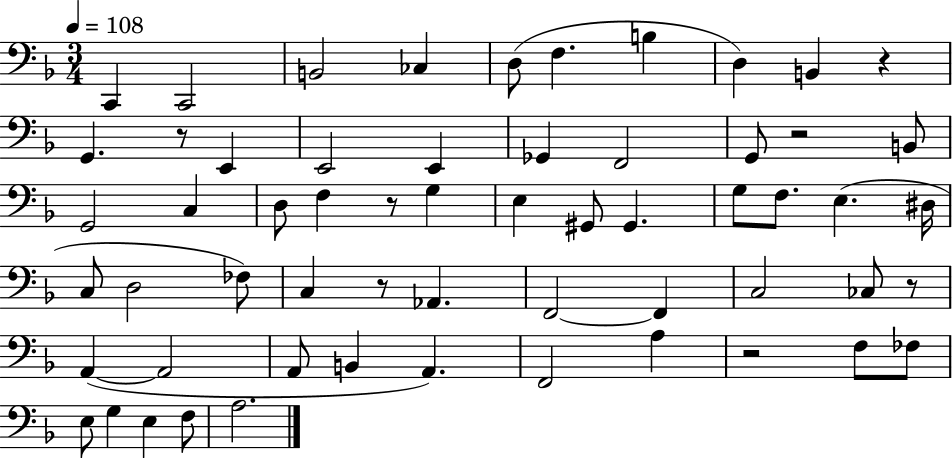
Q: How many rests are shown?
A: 7